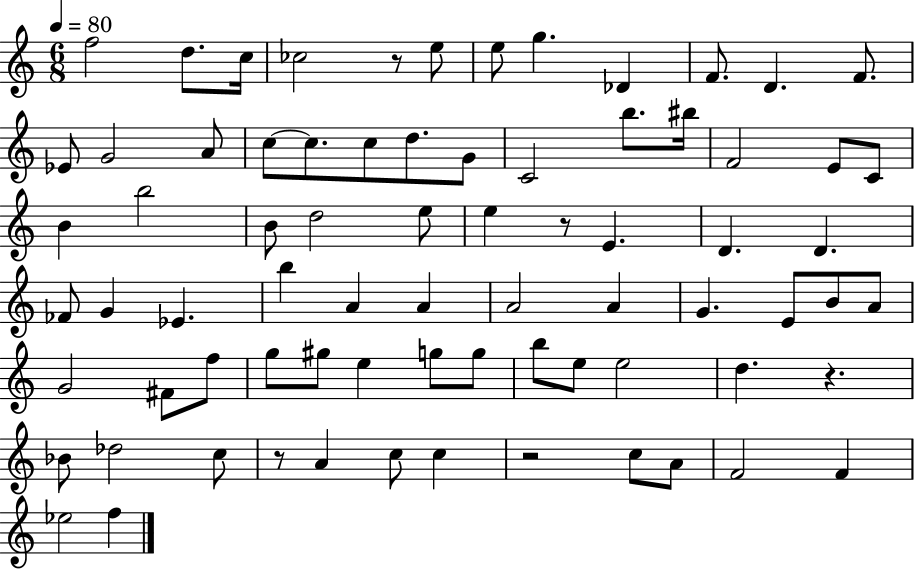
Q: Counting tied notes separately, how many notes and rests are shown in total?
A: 75